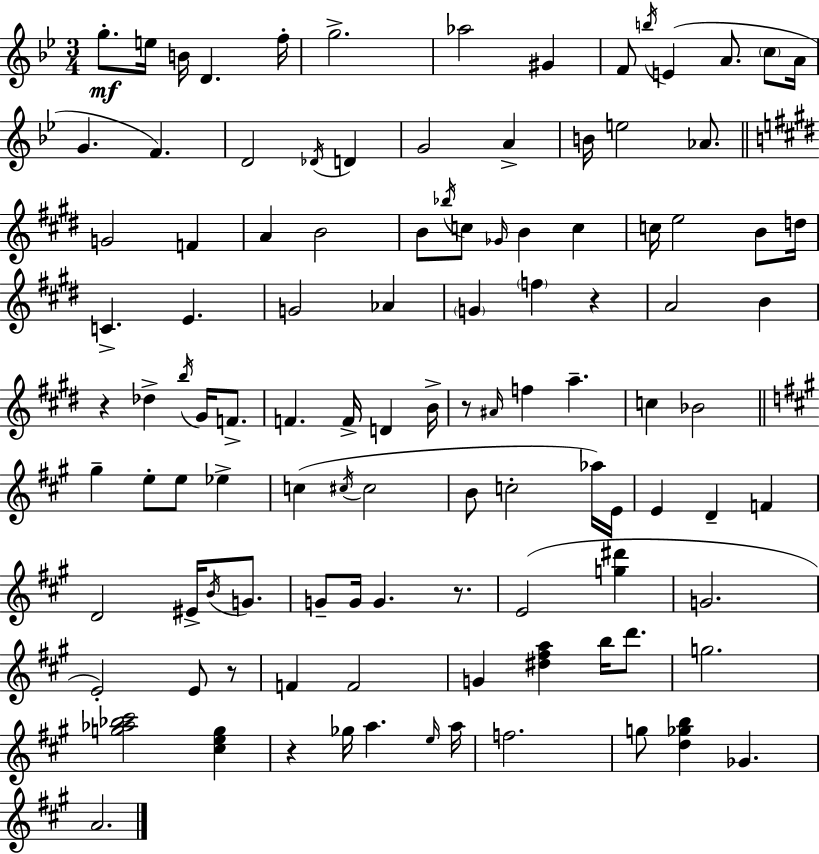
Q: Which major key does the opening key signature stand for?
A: Bb major